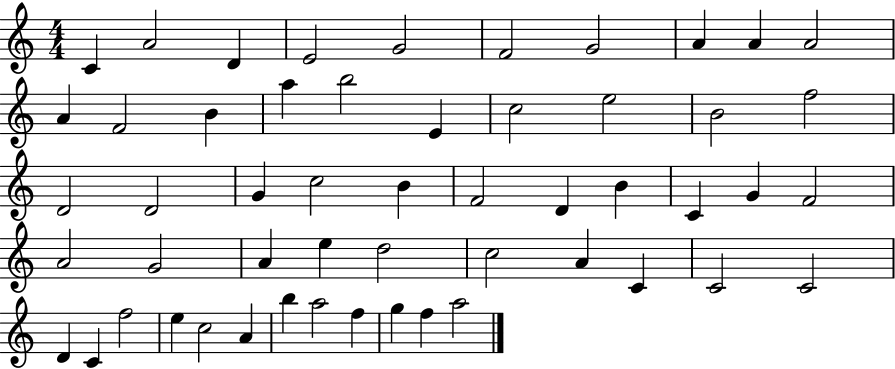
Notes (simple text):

C4/q A4/h D4/q E4/h G4/h F4/h G4/h A4/q A4/q A4/h A4/q F4/h B4/q A5/q B5/h E4/q C5/h E5/h B4/h F5/h D4/h D4/h G4/q C5/h B4/q F4/h D4/q B4/q C4/q G4/q F4/h A4/h G4/h A4/q E5/q D5/h C5/h A4/q C4/q C4/h C4/h D4/q C4/q F5/h E5/q C5/h A4/q B5/q A5/h F5/q G5/q F5/q A5/h